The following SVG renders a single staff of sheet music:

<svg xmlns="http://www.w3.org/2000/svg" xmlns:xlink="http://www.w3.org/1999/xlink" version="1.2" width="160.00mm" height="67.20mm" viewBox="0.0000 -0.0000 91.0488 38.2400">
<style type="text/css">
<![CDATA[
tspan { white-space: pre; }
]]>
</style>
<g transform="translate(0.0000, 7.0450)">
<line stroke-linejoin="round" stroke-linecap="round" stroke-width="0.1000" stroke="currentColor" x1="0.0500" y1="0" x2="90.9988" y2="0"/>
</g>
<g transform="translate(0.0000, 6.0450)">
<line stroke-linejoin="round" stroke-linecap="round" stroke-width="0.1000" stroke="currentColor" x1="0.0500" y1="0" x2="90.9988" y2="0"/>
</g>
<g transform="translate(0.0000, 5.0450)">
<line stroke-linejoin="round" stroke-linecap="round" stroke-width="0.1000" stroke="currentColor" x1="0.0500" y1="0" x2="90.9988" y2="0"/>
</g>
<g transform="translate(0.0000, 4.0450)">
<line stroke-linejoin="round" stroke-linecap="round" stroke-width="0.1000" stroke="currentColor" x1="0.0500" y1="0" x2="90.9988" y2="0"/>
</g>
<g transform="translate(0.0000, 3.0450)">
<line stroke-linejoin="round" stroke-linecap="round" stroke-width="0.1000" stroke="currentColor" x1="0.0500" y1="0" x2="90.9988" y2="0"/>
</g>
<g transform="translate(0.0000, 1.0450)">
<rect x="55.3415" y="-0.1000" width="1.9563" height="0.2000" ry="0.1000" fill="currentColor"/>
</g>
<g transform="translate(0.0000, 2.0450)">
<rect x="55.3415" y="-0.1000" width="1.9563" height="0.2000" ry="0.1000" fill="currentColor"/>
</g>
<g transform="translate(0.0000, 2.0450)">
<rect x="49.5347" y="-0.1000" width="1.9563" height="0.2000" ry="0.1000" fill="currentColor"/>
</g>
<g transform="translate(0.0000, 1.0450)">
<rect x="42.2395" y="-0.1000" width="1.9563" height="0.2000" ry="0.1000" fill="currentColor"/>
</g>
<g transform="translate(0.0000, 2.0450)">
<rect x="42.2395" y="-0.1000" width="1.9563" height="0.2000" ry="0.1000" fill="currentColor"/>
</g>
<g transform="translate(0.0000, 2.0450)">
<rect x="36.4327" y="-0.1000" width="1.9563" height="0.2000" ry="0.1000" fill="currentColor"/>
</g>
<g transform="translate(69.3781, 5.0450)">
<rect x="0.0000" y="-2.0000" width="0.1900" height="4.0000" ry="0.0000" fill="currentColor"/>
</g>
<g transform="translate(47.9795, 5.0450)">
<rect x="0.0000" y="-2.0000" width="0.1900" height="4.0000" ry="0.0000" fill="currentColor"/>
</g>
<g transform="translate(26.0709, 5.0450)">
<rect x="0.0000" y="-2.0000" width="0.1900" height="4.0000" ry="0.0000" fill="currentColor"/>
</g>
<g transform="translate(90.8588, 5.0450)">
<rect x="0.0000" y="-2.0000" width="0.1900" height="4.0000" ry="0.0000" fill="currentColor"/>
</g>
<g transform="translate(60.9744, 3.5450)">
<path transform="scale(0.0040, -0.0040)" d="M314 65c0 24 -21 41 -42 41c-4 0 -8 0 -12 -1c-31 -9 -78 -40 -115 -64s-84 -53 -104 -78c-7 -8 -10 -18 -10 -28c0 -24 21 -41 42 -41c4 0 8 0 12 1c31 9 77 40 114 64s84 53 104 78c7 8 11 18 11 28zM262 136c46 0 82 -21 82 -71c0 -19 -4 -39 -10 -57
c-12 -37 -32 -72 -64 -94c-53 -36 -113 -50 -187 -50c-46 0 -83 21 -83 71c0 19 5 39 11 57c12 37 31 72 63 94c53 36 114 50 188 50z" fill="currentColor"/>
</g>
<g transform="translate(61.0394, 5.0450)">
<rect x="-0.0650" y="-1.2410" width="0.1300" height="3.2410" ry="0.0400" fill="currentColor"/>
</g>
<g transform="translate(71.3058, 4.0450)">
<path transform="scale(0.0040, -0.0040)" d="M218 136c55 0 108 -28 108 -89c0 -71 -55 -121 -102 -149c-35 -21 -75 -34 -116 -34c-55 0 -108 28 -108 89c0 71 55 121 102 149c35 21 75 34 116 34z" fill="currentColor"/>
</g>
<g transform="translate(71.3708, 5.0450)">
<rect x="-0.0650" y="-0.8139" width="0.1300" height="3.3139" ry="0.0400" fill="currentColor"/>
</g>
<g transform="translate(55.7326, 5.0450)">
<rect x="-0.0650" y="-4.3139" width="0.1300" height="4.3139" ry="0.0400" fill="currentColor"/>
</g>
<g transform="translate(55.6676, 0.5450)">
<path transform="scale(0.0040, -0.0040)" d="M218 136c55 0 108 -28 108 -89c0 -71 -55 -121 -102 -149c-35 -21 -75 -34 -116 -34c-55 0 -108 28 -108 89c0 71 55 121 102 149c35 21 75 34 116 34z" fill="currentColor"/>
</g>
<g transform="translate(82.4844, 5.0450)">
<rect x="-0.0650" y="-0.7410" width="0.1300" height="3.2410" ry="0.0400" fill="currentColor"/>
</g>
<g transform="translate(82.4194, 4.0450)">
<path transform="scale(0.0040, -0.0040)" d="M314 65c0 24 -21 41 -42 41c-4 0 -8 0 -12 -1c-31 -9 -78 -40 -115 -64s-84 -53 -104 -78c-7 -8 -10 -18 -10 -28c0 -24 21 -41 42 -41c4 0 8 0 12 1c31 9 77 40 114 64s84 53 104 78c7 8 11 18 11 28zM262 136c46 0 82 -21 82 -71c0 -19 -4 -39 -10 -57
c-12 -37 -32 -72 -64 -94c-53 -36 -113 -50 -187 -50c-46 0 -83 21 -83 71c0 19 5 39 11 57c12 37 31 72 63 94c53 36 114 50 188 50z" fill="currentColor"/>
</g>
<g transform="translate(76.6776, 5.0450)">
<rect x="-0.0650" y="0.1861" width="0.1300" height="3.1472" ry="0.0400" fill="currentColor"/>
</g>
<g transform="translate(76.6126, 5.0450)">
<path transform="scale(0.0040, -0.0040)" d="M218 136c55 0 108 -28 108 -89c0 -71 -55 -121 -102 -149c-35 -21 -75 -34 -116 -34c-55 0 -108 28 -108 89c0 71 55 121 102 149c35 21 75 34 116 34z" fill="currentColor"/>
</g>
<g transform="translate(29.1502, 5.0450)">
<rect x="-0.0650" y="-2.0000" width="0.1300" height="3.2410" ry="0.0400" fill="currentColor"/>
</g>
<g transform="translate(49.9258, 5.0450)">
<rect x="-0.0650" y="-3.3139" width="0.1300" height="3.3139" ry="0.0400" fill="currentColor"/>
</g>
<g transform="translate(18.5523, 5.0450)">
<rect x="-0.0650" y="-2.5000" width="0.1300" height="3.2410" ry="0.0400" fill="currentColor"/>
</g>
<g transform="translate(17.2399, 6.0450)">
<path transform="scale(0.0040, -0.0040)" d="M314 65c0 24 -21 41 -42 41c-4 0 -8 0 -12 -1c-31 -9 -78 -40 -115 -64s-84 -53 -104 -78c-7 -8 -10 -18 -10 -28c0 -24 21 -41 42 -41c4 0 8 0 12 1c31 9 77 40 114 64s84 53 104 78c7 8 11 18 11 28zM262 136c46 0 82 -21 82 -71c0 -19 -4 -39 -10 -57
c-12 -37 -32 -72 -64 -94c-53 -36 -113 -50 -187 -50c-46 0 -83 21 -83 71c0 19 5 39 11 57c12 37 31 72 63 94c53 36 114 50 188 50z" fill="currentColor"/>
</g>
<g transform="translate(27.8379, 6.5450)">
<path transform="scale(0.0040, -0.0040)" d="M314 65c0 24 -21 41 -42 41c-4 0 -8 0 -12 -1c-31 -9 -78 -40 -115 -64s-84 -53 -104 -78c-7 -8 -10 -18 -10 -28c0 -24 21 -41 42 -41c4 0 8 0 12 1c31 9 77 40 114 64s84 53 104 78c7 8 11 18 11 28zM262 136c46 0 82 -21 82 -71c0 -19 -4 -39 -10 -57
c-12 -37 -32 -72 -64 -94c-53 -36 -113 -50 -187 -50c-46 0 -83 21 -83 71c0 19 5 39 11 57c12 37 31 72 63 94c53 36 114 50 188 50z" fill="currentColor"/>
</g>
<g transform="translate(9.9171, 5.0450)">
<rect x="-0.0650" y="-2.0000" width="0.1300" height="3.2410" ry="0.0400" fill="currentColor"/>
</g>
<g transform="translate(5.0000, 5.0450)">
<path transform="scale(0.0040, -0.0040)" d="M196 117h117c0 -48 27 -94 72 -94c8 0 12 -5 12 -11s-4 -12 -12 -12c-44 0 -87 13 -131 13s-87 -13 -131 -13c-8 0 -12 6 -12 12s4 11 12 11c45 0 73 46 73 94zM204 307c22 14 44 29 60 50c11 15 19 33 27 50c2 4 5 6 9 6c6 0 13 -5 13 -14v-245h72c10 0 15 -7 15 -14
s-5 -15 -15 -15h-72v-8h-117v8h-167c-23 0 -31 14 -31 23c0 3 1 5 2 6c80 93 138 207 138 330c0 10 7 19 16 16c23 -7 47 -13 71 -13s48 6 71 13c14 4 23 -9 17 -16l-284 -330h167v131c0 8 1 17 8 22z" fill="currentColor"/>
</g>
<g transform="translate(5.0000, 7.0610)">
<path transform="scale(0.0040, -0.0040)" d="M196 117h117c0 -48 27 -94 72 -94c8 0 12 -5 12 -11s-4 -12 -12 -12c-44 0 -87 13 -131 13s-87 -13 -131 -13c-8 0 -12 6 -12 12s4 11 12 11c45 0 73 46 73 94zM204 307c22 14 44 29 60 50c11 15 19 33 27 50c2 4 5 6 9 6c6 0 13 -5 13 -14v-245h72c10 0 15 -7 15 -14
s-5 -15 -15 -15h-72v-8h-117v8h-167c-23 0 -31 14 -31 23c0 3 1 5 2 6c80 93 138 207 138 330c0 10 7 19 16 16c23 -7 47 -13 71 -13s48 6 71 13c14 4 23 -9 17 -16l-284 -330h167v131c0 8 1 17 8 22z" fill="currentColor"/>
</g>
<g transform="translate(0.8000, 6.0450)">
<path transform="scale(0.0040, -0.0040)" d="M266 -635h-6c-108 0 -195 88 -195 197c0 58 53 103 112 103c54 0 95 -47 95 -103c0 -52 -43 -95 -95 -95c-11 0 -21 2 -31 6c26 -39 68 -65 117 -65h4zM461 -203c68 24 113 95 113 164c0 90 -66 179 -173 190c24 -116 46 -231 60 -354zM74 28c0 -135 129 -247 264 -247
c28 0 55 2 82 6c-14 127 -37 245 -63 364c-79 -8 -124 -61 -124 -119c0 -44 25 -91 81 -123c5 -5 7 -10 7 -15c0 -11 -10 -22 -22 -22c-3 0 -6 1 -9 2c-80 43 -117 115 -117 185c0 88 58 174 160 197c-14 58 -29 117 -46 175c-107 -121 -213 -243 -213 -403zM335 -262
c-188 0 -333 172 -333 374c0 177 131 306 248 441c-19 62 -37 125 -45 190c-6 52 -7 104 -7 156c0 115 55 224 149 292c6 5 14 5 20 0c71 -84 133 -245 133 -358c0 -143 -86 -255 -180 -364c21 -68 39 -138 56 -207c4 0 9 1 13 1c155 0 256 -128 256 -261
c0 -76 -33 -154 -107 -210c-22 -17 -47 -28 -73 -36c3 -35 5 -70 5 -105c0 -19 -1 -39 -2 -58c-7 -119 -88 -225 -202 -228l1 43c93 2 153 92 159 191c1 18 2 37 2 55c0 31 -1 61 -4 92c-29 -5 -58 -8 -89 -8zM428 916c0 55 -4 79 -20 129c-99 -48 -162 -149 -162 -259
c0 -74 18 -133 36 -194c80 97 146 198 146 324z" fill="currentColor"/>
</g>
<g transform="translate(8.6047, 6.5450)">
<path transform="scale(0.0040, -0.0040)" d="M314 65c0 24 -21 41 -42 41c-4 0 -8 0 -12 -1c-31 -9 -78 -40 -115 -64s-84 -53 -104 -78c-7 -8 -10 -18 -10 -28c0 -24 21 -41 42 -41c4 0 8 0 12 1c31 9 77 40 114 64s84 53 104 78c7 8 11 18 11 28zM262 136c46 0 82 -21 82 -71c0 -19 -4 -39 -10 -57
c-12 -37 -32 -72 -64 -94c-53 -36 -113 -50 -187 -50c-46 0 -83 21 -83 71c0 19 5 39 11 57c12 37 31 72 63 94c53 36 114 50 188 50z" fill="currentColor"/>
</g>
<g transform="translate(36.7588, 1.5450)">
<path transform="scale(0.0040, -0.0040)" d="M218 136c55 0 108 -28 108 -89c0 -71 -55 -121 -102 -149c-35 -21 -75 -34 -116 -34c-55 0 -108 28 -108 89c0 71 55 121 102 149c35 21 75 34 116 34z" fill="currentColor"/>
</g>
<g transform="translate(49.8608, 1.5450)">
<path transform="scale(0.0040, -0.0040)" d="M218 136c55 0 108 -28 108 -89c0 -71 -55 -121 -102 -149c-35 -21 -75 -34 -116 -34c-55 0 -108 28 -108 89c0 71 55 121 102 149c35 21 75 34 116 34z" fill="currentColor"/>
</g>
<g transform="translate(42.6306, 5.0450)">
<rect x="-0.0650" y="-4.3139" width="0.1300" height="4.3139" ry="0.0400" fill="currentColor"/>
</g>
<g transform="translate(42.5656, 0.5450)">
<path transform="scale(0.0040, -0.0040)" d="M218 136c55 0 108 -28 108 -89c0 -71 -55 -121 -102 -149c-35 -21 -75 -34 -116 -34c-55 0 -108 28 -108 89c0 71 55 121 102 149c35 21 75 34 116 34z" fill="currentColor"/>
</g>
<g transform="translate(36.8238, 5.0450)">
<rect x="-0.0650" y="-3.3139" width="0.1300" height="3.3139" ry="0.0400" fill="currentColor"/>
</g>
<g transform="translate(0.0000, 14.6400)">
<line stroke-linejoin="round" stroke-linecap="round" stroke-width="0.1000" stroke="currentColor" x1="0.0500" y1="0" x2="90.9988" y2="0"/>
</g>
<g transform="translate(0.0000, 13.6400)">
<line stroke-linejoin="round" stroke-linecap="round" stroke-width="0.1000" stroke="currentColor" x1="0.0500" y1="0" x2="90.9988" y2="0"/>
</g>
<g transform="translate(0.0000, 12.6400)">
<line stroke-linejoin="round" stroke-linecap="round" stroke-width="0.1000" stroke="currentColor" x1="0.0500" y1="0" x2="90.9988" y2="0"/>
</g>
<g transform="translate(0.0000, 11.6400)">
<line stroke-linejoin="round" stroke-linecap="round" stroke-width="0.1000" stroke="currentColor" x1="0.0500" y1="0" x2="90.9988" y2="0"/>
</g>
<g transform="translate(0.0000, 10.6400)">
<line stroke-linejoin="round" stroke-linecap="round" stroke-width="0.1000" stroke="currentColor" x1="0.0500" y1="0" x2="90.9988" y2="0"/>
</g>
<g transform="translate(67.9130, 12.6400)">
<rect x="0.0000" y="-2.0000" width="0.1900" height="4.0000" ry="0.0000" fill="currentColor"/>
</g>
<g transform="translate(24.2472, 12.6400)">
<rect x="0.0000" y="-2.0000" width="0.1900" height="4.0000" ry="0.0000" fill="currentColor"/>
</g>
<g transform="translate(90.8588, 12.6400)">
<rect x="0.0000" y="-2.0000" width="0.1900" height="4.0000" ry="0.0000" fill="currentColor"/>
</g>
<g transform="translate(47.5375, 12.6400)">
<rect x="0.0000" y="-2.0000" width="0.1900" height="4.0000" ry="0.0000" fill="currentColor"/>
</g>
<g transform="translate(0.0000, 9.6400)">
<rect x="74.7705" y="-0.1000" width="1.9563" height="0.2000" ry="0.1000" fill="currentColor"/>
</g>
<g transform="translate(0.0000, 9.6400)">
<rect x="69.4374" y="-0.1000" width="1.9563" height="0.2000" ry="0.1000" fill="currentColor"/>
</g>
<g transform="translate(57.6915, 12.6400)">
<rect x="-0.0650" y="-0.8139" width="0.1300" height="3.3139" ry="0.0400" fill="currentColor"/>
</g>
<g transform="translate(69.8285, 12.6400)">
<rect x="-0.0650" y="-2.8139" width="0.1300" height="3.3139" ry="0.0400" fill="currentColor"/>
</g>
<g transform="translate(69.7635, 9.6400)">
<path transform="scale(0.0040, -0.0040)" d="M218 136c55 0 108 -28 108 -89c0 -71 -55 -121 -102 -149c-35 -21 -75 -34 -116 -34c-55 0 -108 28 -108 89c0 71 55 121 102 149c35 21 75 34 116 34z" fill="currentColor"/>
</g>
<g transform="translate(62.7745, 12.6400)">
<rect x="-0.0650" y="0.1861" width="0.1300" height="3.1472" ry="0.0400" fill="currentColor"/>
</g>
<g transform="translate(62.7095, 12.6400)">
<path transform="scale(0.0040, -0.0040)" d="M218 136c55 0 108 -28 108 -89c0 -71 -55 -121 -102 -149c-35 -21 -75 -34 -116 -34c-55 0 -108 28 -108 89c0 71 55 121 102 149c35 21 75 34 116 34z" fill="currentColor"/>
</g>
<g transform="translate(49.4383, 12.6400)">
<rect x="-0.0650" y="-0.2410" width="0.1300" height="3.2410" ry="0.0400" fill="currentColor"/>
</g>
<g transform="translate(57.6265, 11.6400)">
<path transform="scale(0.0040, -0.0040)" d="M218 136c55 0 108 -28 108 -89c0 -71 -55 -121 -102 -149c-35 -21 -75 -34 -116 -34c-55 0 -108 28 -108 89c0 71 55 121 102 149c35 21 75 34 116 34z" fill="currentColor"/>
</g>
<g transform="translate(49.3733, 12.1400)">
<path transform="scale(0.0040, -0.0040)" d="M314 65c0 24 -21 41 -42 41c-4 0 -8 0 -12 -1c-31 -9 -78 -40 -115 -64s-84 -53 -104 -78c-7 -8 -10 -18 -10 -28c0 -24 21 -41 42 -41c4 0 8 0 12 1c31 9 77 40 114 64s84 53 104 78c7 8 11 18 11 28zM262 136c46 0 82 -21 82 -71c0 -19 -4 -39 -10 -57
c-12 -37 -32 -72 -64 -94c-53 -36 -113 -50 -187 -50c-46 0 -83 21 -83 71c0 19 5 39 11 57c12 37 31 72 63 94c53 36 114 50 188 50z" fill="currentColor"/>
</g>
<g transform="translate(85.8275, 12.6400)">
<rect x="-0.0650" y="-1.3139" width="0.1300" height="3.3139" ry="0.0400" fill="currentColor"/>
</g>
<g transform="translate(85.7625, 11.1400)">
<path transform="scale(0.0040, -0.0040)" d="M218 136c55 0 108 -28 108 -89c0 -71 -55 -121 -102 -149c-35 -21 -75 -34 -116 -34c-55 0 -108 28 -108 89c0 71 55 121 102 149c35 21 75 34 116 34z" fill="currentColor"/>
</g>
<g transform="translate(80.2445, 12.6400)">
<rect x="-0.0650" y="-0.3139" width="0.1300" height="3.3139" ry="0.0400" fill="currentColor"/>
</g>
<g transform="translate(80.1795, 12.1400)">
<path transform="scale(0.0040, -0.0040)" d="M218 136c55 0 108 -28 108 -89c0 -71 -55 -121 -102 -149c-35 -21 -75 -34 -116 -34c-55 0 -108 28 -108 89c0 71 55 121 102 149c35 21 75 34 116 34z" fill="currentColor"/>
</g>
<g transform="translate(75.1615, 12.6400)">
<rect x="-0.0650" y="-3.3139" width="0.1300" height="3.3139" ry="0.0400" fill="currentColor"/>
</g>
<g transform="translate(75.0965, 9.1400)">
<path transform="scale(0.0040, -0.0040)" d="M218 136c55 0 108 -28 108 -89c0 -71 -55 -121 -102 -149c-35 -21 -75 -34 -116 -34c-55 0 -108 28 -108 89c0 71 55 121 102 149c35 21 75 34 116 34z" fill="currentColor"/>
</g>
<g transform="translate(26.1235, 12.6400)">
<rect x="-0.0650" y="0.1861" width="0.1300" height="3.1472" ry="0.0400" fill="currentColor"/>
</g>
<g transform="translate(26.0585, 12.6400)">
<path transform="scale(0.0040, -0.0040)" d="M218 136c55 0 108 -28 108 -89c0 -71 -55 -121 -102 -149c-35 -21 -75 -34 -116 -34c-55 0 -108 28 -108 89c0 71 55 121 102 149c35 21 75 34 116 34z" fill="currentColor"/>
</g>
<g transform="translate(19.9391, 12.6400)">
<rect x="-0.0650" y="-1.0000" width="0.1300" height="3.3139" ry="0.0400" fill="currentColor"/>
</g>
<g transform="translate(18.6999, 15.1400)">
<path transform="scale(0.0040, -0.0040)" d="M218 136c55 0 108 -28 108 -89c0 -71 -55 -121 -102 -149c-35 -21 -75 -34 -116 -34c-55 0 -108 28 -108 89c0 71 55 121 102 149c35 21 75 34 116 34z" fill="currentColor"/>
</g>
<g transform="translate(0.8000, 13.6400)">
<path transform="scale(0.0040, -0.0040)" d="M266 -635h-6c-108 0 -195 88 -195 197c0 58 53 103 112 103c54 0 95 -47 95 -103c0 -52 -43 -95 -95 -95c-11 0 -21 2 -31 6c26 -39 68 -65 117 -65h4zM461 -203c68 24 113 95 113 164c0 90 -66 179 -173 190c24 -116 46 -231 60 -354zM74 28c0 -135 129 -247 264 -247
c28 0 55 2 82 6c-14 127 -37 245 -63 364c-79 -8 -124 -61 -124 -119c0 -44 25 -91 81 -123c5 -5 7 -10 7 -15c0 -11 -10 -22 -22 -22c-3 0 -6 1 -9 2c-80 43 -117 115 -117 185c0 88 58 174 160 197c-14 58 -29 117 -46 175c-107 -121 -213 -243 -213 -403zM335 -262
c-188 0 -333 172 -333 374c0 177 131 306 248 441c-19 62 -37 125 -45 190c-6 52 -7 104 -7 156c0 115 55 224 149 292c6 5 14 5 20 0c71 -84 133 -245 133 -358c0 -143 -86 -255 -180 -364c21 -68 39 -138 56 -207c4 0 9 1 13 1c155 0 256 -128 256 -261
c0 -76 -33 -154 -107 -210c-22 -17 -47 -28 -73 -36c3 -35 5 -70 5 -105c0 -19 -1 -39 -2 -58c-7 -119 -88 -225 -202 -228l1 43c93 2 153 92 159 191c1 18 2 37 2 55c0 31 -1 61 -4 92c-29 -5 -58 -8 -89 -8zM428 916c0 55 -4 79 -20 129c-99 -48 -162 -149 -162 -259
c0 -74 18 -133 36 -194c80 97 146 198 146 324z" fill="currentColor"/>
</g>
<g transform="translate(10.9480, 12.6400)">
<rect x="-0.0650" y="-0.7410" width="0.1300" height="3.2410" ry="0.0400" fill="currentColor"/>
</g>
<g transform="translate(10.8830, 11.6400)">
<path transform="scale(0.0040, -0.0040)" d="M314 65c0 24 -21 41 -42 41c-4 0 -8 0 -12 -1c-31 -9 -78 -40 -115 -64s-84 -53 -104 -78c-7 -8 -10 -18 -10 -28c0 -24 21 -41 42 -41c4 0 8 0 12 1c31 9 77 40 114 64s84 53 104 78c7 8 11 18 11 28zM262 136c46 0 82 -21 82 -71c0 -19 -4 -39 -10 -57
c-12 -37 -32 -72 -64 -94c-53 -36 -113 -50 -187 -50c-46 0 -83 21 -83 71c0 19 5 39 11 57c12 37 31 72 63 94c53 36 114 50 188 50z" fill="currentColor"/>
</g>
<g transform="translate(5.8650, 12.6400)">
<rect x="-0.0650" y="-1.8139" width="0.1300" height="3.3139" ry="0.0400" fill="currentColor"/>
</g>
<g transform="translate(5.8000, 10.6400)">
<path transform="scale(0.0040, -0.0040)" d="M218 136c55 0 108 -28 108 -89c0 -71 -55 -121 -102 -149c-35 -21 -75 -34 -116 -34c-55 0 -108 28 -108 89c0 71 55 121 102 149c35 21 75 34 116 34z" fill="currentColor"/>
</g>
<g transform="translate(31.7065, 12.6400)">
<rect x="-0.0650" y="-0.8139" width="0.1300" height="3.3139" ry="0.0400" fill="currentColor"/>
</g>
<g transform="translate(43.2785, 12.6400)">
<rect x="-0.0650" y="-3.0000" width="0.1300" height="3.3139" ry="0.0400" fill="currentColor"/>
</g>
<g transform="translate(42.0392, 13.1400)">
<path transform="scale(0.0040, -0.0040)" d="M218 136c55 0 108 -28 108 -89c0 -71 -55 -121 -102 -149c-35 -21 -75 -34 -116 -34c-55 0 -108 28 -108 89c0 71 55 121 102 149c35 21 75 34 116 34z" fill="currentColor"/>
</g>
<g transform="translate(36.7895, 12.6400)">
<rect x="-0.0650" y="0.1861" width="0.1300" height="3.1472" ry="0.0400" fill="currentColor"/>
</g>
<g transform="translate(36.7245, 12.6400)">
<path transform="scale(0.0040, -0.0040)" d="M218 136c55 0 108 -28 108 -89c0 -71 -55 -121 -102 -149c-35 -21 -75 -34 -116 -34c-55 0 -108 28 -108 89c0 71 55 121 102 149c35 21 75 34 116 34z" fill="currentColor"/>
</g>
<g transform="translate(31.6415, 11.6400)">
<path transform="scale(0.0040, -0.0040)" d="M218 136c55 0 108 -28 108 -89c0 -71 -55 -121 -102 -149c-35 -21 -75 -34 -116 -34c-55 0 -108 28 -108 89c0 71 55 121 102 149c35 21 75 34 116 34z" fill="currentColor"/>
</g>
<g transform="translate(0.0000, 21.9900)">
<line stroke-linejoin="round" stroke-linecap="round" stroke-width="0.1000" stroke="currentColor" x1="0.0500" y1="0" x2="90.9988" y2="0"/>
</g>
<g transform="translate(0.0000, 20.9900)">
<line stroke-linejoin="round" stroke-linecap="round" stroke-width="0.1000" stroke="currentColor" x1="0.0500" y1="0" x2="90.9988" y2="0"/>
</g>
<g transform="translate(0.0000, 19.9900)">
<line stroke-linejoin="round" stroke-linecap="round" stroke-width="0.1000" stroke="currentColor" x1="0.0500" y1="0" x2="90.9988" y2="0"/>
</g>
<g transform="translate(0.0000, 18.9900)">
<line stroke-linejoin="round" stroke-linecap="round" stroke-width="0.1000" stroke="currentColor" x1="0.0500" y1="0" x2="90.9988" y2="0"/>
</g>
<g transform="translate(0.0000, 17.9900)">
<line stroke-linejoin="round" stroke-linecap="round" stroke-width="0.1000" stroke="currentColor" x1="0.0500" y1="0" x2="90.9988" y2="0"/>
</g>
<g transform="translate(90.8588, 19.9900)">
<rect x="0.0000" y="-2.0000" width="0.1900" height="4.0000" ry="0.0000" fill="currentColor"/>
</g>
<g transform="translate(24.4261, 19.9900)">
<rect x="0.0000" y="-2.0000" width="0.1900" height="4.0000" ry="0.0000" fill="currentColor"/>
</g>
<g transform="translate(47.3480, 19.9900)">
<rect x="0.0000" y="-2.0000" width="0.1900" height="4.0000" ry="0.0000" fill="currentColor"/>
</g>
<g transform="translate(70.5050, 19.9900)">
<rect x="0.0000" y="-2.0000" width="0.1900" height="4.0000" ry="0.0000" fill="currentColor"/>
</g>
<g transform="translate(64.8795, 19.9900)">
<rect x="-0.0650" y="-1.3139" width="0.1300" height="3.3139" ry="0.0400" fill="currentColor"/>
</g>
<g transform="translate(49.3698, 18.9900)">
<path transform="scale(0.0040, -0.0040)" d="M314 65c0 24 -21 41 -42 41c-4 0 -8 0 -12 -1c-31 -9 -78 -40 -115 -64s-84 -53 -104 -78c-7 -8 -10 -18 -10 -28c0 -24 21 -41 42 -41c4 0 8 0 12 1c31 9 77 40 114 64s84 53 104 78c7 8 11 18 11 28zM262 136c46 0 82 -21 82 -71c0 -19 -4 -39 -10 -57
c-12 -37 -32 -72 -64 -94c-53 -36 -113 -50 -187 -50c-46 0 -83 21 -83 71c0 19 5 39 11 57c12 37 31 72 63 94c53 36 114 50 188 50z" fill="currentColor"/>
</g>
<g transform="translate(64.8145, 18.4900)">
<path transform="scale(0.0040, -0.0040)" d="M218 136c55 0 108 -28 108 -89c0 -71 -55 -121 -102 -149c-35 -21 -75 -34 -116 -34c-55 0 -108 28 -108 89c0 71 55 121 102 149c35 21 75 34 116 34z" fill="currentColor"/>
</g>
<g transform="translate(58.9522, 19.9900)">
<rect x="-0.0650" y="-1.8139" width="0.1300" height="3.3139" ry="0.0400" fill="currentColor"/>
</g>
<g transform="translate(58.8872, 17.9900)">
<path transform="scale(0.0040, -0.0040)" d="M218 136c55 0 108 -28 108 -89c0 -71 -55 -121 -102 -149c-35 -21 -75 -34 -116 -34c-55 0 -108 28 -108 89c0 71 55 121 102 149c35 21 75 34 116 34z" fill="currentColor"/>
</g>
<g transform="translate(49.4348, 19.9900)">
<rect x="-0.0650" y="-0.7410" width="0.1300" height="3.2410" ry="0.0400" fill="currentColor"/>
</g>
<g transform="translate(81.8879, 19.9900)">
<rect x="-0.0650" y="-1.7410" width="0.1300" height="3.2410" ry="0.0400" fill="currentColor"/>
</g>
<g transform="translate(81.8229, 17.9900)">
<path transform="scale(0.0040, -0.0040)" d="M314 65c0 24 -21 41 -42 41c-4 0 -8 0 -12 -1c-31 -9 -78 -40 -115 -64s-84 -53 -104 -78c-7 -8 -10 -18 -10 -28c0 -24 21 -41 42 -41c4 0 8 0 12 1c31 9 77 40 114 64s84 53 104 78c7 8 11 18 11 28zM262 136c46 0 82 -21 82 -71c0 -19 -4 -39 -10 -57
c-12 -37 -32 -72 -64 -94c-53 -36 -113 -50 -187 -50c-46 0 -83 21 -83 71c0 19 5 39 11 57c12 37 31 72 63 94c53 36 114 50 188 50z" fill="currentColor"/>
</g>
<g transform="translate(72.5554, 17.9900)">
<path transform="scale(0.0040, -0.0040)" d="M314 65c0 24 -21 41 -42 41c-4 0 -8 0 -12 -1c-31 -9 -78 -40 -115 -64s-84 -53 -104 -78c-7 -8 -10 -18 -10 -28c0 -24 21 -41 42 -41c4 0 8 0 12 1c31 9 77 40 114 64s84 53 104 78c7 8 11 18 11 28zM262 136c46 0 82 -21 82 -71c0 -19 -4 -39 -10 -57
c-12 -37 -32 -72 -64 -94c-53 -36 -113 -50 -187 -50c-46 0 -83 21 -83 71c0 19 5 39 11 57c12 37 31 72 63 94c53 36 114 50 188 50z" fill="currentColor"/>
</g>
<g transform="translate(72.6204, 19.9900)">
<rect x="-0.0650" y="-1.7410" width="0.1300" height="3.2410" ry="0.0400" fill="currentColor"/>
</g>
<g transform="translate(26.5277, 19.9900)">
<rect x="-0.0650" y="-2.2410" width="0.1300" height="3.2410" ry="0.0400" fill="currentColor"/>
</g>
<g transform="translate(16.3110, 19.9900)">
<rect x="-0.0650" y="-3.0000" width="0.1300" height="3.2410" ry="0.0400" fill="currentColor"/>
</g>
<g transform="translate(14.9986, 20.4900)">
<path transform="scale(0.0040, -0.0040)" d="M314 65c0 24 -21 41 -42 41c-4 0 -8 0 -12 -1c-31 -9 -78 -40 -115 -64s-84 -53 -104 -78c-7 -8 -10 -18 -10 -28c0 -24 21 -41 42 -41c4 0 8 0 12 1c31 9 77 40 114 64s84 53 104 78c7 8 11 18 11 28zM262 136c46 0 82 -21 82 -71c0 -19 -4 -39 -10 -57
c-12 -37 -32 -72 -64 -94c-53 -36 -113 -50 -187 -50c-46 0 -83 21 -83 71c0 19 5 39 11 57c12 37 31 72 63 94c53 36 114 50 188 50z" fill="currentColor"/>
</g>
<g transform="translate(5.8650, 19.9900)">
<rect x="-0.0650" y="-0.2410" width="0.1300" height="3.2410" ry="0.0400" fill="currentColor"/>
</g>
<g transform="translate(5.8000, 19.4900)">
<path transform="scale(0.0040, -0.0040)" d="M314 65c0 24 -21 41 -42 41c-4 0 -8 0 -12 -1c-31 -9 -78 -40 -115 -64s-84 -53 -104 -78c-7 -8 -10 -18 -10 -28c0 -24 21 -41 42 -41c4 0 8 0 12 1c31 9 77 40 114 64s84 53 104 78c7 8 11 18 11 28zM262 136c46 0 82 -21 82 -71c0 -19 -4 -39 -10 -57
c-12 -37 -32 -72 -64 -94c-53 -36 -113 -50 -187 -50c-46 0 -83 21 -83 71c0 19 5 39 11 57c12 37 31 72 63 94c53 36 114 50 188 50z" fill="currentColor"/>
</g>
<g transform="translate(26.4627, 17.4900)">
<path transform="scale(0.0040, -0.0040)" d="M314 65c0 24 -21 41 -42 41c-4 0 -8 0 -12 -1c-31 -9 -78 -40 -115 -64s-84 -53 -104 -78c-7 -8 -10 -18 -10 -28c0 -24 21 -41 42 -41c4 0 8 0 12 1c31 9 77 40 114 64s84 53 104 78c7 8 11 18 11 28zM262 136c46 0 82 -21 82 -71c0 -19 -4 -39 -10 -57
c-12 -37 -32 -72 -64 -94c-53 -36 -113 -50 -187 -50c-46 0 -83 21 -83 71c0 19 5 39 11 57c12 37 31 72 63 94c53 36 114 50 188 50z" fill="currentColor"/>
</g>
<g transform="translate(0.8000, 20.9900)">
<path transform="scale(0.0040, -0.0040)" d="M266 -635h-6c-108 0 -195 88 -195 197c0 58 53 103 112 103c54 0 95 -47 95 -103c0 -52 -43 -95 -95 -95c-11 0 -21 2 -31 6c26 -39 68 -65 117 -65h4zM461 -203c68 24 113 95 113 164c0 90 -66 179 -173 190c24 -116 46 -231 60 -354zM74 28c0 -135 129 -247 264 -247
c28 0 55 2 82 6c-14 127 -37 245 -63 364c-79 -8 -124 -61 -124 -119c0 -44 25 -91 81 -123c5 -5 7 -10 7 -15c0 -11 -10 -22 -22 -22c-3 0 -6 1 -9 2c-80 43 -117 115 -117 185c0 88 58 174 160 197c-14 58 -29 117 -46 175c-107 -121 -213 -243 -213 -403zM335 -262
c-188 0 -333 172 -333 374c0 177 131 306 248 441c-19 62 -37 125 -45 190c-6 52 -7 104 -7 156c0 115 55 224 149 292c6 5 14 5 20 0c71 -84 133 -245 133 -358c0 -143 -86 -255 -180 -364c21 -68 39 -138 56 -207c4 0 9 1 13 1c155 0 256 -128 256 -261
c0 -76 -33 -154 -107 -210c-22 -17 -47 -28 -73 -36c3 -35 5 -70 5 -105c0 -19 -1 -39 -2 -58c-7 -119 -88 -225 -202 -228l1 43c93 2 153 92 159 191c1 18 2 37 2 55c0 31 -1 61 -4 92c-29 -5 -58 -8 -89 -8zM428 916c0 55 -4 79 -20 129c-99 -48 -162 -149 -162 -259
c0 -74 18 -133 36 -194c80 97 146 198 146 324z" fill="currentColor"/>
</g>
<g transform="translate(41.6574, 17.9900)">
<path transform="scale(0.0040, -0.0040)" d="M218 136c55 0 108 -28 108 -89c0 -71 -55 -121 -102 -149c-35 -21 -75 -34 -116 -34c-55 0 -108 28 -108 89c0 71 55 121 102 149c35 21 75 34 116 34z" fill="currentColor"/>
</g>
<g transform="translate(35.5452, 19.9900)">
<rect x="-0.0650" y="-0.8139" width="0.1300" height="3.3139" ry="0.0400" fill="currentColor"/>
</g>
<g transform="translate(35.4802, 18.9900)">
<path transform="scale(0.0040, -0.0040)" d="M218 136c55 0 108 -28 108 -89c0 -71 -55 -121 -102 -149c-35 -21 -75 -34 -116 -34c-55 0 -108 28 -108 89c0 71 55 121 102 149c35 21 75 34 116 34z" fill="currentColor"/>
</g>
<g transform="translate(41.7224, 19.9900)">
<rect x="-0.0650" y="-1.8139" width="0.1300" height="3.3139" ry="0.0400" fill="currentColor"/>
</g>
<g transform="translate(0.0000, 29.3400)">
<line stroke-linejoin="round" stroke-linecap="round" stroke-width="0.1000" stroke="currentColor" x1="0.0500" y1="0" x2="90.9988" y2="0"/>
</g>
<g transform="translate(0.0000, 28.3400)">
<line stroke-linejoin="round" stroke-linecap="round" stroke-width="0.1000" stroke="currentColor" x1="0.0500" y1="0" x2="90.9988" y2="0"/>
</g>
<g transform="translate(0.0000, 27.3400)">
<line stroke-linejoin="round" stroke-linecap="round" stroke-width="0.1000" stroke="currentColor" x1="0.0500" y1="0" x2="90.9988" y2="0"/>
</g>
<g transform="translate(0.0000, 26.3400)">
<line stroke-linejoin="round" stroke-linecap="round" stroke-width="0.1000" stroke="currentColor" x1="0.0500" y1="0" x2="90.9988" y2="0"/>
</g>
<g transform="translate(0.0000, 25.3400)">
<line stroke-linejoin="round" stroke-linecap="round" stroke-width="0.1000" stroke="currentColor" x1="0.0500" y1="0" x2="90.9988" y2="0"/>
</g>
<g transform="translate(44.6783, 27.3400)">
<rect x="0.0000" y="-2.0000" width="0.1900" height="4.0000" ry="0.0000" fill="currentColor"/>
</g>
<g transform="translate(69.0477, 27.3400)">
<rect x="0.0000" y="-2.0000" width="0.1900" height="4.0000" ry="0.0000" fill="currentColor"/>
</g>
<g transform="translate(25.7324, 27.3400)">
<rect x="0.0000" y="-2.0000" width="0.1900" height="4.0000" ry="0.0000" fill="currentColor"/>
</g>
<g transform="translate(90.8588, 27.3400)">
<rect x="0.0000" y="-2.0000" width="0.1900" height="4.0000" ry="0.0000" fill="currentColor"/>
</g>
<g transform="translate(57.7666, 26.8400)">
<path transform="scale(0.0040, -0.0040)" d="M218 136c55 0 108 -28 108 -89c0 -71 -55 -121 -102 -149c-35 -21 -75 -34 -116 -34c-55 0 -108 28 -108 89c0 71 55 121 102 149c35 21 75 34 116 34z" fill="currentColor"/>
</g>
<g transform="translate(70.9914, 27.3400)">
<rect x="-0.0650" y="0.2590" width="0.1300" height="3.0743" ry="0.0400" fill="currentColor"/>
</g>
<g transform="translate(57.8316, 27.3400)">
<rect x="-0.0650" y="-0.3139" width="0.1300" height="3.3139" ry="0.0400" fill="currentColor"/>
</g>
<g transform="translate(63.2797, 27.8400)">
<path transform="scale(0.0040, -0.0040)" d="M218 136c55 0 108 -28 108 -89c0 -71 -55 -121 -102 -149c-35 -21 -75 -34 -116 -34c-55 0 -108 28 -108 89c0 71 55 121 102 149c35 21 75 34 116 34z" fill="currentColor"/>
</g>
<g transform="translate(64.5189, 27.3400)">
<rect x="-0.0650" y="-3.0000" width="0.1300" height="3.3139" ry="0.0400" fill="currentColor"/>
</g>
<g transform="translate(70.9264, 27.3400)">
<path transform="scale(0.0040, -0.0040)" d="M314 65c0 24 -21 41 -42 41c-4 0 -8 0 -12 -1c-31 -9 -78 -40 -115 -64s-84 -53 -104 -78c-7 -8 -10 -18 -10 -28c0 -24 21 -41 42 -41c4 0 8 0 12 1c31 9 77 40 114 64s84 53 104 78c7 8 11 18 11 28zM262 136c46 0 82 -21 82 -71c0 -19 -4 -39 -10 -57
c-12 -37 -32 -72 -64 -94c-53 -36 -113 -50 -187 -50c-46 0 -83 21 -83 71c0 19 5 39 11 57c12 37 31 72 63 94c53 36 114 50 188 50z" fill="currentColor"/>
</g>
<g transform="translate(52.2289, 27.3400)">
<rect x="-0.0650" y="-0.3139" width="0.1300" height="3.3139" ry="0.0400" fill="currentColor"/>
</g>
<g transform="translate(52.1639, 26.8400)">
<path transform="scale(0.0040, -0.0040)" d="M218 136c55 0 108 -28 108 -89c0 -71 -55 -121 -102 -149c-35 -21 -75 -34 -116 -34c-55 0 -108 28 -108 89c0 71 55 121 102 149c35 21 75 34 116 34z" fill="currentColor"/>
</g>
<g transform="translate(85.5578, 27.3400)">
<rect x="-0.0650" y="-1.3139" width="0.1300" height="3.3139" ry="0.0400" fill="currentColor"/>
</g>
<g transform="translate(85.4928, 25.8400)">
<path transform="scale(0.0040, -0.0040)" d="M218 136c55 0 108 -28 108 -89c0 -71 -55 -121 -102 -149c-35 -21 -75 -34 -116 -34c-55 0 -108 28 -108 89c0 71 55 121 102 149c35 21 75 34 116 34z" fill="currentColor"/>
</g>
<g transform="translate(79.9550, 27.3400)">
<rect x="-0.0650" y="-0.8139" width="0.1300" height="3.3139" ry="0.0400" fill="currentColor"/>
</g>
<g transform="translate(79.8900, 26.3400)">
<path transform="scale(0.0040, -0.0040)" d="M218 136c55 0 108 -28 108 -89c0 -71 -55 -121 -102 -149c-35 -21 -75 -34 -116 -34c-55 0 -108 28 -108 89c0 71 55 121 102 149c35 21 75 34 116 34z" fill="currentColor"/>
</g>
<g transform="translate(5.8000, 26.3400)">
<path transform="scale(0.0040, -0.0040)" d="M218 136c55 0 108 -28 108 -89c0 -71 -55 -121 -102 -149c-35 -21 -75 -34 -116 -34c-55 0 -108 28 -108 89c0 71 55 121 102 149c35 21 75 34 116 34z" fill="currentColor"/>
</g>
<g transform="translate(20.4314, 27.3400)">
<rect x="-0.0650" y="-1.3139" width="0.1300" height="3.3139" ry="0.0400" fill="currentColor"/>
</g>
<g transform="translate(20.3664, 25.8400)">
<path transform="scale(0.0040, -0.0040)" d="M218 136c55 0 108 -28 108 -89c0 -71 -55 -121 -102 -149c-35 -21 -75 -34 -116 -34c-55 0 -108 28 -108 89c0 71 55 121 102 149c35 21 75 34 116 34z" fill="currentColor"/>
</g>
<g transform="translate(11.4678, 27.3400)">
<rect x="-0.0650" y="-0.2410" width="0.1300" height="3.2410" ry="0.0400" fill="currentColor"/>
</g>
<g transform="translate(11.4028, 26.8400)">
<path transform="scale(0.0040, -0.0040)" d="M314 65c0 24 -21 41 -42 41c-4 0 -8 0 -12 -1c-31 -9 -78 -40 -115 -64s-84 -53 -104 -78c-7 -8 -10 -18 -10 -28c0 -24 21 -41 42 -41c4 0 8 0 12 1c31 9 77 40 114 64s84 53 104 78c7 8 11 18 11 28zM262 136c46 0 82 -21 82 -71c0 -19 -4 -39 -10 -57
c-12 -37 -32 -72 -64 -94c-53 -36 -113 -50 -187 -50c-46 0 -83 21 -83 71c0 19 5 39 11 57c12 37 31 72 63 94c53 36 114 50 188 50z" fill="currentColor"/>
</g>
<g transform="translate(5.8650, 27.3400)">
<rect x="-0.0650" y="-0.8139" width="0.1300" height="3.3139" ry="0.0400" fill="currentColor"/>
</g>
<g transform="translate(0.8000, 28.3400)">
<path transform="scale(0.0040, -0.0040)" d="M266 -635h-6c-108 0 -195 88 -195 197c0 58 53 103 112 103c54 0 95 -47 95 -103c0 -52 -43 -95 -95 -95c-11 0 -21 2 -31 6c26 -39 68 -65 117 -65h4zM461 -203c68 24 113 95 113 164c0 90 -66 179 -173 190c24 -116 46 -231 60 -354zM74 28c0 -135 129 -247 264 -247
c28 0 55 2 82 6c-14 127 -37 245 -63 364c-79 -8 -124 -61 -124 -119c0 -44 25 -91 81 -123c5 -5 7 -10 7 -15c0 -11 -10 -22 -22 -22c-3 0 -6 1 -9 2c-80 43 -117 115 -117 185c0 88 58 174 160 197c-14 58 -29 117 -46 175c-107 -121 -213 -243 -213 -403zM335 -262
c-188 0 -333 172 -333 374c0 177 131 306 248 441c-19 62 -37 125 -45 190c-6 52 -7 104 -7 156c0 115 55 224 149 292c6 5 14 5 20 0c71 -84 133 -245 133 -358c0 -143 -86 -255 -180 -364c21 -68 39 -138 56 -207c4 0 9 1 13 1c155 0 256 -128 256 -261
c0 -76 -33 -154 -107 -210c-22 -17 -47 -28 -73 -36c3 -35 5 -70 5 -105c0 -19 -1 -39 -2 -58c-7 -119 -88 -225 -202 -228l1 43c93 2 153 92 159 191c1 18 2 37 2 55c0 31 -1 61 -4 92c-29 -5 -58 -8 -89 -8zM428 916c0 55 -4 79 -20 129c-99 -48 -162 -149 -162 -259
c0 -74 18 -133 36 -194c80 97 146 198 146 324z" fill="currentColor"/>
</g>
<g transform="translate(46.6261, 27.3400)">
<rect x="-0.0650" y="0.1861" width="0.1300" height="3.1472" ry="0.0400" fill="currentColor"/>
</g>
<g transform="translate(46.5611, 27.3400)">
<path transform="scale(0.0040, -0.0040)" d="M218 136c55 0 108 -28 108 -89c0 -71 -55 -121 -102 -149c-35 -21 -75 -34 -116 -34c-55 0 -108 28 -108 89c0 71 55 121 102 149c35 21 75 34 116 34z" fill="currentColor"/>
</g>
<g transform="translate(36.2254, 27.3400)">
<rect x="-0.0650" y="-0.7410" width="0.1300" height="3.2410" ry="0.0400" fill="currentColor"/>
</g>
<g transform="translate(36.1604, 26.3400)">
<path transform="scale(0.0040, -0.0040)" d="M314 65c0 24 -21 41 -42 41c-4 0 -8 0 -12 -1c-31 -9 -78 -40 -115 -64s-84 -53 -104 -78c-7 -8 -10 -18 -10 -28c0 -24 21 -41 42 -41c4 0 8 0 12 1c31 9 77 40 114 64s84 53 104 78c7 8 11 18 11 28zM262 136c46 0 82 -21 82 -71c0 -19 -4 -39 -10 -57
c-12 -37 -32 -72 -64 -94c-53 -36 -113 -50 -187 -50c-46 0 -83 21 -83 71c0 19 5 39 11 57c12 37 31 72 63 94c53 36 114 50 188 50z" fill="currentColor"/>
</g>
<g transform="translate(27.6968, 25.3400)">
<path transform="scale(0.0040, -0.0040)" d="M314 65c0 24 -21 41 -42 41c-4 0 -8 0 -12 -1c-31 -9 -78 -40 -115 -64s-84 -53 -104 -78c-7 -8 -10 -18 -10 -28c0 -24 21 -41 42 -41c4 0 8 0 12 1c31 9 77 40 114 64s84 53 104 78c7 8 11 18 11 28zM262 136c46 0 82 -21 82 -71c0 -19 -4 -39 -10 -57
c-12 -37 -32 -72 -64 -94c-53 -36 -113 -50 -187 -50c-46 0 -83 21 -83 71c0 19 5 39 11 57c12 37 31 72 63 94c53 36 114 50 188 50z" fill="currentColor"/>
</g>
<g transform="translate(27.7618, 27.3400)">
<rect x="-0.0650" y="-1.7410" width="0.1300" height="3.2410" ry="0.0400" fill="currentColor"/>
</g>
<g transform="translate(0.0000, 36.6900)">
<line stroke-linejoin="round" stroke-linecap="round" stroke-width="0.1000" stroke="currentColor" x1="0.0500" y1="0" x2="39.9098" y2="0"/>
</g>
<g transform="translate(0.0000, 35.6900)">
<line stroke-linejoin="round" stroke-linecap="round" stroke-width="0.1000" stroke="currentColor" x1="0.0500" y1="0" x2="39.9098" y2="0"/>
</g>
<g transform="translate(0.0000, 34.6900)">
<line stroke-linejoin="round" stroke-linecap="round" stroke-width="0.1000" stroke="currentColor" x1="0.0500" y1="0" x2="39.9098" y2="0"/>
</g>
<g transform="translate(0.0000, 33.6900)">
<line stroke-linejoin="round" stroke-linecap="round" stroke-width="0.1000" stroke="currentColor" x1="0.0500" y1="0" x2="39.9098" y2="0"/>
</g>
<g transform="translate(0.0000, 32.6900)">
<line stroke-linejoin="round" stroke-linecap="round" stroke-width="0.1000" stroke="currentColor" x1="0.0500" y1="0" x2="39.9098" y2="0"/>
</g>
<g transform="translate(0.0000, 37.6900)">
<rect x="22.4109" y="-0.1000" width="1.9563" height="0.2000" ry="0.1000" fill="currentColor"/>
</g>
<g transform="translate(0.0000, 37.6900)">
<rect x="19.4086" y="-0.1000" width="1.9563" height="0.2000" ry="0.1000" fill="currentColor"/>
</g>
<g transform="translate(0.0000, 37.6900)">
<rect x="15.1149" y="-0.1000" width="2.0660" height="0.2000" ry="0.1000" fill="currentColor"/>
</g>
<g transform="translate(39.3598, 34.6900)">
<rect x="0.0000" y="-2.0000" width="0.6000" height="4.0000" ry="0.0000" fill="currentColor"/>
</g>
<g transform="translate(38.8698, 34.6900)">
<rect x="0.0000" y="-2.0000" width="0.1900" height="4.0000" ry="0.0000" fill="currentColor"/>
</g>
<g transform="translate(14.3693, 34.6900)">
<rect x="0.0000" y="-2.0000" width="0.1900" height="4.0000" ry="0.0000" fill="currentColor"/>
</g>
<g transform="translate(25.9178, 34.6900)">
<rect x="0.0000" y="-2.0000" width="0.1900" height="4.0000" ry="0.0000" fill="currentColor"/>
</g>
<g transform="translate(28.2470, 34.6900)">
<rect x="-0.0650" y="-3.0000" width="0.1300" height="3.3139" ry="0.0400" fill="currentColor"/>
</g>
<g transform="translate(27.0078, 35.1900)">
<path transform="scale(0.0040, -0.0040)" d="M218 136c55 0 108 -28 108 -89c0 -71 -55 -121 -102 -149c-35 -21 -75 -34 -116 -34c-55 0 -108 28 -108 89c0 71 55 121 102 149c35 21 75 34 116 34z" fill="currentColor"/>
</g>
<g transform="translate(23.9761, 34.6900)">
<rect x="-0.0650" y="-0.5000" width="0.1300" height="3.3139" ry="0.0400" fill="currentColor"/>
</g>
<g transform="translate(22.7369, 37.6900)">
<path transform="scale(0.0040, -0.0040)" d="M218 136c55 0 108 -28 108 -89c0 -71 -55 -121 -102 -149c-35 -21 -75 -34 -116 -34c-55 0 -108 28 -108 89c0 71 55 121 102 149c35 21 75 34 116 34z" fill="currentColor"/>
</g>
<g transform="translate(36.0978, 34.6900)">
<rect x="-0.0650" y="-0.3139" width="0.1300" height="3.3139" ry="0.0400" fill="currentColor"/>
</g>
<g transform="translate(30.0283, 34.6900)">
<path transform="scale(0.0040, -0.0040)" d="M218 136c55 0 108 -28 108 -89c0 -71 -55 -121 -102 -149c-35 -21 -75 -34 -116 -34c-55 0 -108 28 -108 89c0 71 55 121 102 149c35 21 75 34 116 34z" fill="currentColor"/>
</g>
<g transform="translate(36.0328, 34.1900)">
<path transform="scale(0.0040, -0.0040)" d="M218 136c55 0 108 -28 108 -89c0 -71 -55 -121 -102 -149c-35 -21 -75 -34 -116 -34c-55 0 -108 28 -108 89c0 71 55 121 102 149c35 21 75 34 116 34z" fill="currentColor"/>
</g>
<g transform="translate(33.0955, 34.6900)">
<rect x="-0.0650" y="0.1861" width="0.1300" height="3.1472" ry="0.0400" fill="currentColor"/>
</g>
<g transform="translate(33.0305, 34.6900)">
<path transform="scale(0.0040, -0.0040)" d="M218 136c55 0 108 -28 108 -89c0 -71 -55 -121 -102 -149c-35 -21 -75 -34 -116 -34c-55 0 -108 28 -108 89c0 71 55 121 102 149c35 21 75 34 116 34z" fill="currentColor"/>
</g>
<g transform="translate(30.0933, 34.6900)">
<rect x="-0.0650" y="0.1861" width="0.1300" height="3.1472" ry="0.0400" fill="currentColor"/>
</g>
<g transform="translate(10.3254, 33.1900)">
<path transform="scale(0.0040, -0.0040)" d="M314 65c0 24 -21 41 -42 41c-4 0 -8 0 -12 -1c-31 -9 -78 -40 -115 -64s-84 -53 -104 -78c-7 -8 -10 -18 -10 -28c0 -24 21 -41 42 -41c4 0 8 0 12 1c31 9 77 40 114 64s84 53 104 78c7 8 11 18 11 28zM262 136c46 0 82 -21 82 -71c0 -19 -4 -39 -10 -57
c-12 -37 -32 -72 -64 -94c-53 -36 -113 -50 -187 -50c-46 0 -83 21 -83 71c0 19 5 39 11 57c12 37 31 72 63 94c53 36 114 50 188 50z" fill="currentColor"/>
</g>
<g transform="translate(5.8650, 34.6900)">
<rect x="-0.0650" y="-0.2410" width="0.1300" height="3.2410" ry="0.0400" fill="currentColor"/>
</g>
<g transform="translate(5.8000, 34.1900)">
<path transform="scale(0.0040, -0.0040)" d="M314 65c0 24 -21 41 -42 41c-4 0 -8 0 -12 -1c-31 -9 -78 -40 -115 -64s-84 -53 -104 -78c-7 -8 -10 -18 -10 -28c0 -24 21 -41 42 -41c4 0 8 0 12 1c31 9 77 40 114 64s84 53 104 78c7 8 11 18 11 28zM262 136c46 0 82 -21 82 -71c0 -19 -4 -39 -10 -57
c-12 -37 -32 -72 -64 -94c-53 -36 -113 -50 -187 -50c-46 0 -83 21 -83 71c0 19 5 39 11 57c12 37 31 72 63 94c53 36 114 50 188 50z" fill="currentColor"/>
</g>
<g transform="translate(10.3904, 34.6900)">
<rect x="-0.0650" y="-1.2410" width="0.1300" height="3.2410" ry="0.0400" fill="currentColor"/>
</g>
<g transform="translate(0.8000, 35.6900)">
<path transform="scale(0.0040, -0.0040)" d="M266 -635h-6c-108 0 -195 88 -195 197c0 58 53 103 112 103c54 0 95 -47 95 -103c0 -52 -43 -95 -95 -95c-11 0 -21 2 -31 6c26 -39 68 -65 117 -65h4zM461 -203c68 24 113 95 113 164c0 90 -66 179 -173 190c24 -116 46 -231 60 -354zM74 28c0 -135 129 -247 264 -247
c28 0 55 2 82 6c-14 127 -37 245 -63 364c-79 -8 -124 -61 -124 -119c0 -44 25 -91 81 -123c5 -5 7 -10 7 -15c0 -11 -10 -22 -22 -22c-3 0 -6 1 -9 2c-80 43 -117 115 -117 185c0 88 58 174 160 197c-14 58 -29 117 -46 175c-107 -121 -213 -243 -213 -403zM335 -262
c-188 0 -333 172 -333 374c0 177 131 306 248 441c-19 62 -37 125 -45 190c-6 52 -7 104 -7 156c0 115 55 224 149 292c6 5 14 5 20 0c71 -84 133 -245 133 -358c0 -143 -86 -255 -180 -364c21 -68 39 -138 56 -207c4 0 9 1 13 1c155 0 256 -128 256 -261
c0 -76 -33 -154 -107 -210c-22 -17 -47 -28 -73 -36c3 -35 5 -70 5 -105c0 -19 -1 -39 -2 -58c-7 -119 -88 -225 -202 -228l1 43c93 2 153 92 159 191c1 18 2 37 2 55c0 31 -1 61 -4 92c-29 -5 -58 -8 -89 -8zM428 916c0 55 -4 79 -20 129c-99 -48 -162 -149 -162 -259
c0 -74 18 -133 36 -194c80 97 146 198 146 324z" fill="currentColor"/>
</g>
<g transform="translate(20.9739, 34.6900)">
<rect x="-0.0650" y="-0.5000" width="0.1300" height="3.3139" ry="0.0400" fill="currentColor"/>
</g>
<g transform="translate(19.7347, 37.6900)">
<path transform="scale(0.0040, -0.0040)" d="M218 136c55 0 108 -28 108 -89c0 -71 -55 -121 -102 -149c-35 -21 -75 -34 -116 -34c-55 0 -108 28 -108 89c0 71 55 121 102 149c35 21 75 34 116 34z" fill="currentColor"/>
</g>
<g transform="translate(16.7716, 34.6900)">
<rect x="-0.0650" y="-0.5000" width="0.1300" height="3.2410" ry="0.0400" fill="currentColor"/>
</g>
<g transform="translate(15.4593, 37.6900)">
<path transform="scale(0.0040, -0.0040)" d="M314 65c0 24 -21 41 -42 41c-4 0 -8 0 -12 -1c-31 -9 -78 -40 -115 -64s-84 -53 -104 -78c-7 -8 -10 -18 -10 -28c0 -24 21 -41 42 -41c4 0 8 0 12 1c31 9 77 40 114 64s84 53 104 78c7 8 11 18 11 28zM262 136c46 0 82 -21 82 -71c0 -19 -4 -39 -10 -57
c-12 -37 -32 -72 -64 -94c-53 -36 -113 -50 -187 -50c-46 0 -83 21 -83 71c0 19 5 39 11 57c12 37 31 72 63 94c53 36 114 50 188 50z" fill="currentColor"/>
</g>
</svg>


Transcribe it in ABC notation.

X:1
T:
M:4/4
L:1/8
K:C
F4 G4 | F4 b2 d'2 | b2 d'2 e4 | d2 B2 d4 |
f2 d4 D2 | B2 d2 B2 A2 | c4 d2 B2 | a2 b2 c2 e2 |
c4 A4 | g4 d2 f2 | d4 f2 e2 | f4 f4 |
d2 c4 e2 | f4 d4 | B2 c2 c2 A2 | B4 d2 e2 |
c4 e4 | C4 C2 C2 | A2 B2 B2 c2 |]